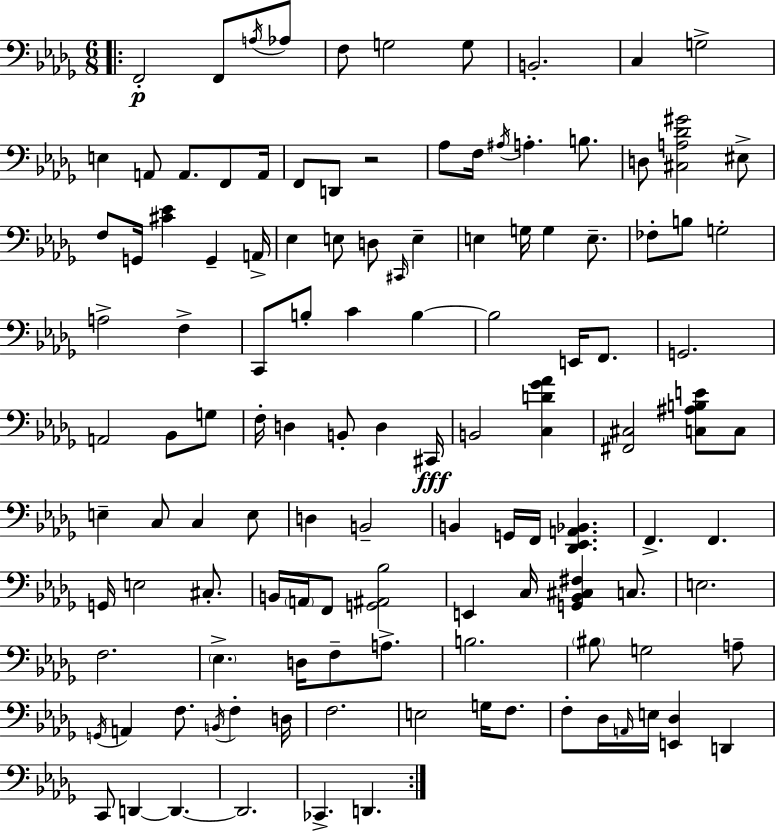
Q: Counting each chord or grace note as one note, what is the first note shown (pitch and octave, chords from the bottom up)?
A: F2